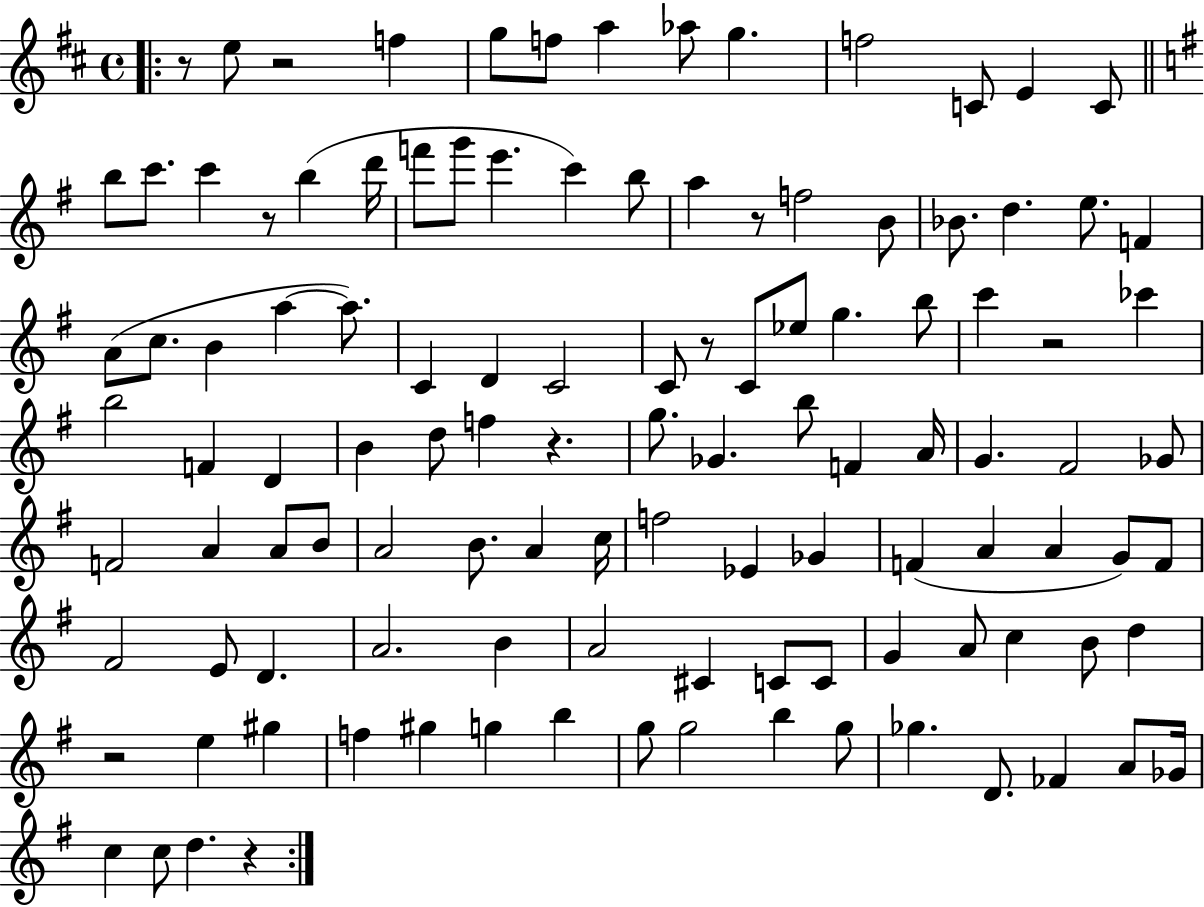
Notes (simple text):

R/e E5/e R/h F5/q G5/e F5/e A5/q Ab5/e G5/q. F5/h C4/e E4/q C4/e B5/e C6/e. C6/q R/e B5/q D6/s F6/e G6/e E6/q. C6/q B5/e A5/q R/e F5/h B4/e Bb4/e. D5/q. E5/e. F4/q A4/e C5/e. B4/q A5/q A5/e. C4/q D4/q C4/h C4/e R/e C4/e Eb5/e G5/q. B5/e C6/q R/h Cb6/q B5/h F4/q D4/q B4/q D5/e F5/q R/q. G5/e. Gb4/q. B5/e F4/q A4/s G4/q. F#4/h Gb4/e F4/h A4/q A4/e B4/e A4/h B4/e. A4/q C5/s F5/h Eb4/q Gb4/q F4/q A4/q A4/q G4/e F4/e F#4/h E4/e D4/q. A4/h. B4/q A4/h C#4/q C4/e C4/e G4/q A4/e C5/q B4/e D5/q R/h E5/q G#5/q F5/q G#5/q G5/q B5/q G5/e G5/h B5/q G5/e Gb5/q. D4/e. Fb4/q A4/e Gb4/s C5/q C5/e D5/q. R/q